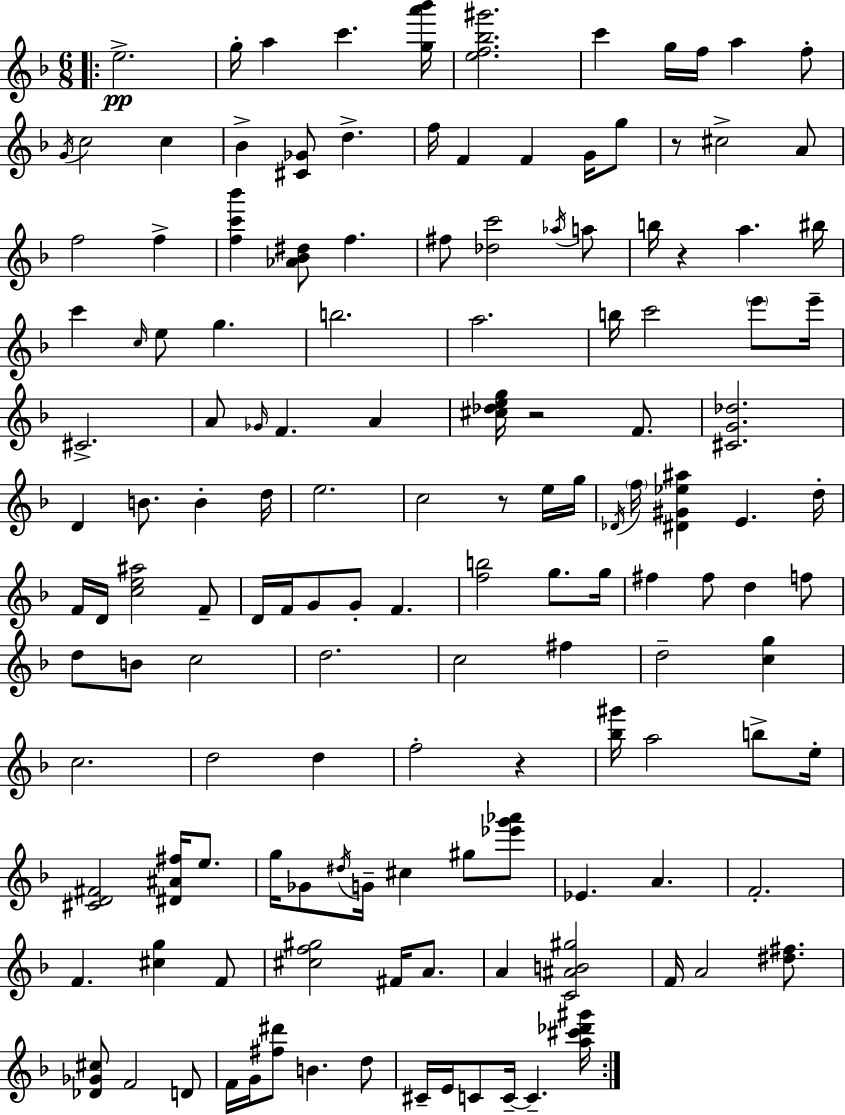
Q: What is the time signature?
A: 6/8